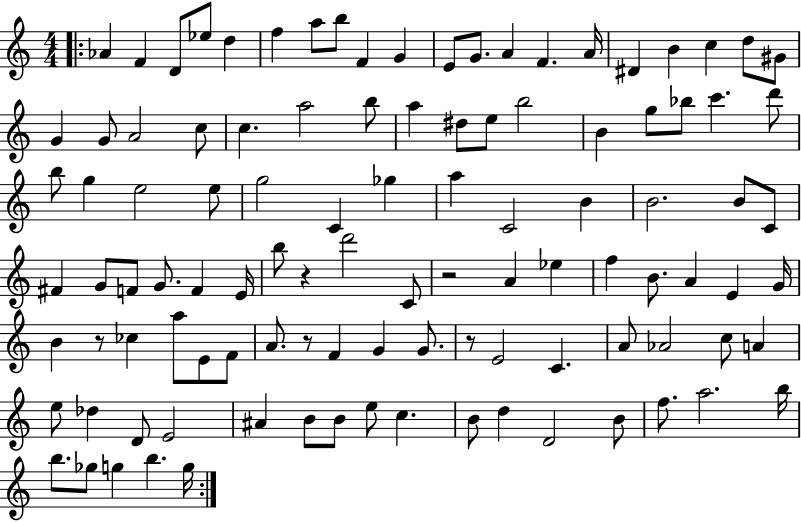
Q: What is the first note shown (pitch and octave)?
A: Ab4